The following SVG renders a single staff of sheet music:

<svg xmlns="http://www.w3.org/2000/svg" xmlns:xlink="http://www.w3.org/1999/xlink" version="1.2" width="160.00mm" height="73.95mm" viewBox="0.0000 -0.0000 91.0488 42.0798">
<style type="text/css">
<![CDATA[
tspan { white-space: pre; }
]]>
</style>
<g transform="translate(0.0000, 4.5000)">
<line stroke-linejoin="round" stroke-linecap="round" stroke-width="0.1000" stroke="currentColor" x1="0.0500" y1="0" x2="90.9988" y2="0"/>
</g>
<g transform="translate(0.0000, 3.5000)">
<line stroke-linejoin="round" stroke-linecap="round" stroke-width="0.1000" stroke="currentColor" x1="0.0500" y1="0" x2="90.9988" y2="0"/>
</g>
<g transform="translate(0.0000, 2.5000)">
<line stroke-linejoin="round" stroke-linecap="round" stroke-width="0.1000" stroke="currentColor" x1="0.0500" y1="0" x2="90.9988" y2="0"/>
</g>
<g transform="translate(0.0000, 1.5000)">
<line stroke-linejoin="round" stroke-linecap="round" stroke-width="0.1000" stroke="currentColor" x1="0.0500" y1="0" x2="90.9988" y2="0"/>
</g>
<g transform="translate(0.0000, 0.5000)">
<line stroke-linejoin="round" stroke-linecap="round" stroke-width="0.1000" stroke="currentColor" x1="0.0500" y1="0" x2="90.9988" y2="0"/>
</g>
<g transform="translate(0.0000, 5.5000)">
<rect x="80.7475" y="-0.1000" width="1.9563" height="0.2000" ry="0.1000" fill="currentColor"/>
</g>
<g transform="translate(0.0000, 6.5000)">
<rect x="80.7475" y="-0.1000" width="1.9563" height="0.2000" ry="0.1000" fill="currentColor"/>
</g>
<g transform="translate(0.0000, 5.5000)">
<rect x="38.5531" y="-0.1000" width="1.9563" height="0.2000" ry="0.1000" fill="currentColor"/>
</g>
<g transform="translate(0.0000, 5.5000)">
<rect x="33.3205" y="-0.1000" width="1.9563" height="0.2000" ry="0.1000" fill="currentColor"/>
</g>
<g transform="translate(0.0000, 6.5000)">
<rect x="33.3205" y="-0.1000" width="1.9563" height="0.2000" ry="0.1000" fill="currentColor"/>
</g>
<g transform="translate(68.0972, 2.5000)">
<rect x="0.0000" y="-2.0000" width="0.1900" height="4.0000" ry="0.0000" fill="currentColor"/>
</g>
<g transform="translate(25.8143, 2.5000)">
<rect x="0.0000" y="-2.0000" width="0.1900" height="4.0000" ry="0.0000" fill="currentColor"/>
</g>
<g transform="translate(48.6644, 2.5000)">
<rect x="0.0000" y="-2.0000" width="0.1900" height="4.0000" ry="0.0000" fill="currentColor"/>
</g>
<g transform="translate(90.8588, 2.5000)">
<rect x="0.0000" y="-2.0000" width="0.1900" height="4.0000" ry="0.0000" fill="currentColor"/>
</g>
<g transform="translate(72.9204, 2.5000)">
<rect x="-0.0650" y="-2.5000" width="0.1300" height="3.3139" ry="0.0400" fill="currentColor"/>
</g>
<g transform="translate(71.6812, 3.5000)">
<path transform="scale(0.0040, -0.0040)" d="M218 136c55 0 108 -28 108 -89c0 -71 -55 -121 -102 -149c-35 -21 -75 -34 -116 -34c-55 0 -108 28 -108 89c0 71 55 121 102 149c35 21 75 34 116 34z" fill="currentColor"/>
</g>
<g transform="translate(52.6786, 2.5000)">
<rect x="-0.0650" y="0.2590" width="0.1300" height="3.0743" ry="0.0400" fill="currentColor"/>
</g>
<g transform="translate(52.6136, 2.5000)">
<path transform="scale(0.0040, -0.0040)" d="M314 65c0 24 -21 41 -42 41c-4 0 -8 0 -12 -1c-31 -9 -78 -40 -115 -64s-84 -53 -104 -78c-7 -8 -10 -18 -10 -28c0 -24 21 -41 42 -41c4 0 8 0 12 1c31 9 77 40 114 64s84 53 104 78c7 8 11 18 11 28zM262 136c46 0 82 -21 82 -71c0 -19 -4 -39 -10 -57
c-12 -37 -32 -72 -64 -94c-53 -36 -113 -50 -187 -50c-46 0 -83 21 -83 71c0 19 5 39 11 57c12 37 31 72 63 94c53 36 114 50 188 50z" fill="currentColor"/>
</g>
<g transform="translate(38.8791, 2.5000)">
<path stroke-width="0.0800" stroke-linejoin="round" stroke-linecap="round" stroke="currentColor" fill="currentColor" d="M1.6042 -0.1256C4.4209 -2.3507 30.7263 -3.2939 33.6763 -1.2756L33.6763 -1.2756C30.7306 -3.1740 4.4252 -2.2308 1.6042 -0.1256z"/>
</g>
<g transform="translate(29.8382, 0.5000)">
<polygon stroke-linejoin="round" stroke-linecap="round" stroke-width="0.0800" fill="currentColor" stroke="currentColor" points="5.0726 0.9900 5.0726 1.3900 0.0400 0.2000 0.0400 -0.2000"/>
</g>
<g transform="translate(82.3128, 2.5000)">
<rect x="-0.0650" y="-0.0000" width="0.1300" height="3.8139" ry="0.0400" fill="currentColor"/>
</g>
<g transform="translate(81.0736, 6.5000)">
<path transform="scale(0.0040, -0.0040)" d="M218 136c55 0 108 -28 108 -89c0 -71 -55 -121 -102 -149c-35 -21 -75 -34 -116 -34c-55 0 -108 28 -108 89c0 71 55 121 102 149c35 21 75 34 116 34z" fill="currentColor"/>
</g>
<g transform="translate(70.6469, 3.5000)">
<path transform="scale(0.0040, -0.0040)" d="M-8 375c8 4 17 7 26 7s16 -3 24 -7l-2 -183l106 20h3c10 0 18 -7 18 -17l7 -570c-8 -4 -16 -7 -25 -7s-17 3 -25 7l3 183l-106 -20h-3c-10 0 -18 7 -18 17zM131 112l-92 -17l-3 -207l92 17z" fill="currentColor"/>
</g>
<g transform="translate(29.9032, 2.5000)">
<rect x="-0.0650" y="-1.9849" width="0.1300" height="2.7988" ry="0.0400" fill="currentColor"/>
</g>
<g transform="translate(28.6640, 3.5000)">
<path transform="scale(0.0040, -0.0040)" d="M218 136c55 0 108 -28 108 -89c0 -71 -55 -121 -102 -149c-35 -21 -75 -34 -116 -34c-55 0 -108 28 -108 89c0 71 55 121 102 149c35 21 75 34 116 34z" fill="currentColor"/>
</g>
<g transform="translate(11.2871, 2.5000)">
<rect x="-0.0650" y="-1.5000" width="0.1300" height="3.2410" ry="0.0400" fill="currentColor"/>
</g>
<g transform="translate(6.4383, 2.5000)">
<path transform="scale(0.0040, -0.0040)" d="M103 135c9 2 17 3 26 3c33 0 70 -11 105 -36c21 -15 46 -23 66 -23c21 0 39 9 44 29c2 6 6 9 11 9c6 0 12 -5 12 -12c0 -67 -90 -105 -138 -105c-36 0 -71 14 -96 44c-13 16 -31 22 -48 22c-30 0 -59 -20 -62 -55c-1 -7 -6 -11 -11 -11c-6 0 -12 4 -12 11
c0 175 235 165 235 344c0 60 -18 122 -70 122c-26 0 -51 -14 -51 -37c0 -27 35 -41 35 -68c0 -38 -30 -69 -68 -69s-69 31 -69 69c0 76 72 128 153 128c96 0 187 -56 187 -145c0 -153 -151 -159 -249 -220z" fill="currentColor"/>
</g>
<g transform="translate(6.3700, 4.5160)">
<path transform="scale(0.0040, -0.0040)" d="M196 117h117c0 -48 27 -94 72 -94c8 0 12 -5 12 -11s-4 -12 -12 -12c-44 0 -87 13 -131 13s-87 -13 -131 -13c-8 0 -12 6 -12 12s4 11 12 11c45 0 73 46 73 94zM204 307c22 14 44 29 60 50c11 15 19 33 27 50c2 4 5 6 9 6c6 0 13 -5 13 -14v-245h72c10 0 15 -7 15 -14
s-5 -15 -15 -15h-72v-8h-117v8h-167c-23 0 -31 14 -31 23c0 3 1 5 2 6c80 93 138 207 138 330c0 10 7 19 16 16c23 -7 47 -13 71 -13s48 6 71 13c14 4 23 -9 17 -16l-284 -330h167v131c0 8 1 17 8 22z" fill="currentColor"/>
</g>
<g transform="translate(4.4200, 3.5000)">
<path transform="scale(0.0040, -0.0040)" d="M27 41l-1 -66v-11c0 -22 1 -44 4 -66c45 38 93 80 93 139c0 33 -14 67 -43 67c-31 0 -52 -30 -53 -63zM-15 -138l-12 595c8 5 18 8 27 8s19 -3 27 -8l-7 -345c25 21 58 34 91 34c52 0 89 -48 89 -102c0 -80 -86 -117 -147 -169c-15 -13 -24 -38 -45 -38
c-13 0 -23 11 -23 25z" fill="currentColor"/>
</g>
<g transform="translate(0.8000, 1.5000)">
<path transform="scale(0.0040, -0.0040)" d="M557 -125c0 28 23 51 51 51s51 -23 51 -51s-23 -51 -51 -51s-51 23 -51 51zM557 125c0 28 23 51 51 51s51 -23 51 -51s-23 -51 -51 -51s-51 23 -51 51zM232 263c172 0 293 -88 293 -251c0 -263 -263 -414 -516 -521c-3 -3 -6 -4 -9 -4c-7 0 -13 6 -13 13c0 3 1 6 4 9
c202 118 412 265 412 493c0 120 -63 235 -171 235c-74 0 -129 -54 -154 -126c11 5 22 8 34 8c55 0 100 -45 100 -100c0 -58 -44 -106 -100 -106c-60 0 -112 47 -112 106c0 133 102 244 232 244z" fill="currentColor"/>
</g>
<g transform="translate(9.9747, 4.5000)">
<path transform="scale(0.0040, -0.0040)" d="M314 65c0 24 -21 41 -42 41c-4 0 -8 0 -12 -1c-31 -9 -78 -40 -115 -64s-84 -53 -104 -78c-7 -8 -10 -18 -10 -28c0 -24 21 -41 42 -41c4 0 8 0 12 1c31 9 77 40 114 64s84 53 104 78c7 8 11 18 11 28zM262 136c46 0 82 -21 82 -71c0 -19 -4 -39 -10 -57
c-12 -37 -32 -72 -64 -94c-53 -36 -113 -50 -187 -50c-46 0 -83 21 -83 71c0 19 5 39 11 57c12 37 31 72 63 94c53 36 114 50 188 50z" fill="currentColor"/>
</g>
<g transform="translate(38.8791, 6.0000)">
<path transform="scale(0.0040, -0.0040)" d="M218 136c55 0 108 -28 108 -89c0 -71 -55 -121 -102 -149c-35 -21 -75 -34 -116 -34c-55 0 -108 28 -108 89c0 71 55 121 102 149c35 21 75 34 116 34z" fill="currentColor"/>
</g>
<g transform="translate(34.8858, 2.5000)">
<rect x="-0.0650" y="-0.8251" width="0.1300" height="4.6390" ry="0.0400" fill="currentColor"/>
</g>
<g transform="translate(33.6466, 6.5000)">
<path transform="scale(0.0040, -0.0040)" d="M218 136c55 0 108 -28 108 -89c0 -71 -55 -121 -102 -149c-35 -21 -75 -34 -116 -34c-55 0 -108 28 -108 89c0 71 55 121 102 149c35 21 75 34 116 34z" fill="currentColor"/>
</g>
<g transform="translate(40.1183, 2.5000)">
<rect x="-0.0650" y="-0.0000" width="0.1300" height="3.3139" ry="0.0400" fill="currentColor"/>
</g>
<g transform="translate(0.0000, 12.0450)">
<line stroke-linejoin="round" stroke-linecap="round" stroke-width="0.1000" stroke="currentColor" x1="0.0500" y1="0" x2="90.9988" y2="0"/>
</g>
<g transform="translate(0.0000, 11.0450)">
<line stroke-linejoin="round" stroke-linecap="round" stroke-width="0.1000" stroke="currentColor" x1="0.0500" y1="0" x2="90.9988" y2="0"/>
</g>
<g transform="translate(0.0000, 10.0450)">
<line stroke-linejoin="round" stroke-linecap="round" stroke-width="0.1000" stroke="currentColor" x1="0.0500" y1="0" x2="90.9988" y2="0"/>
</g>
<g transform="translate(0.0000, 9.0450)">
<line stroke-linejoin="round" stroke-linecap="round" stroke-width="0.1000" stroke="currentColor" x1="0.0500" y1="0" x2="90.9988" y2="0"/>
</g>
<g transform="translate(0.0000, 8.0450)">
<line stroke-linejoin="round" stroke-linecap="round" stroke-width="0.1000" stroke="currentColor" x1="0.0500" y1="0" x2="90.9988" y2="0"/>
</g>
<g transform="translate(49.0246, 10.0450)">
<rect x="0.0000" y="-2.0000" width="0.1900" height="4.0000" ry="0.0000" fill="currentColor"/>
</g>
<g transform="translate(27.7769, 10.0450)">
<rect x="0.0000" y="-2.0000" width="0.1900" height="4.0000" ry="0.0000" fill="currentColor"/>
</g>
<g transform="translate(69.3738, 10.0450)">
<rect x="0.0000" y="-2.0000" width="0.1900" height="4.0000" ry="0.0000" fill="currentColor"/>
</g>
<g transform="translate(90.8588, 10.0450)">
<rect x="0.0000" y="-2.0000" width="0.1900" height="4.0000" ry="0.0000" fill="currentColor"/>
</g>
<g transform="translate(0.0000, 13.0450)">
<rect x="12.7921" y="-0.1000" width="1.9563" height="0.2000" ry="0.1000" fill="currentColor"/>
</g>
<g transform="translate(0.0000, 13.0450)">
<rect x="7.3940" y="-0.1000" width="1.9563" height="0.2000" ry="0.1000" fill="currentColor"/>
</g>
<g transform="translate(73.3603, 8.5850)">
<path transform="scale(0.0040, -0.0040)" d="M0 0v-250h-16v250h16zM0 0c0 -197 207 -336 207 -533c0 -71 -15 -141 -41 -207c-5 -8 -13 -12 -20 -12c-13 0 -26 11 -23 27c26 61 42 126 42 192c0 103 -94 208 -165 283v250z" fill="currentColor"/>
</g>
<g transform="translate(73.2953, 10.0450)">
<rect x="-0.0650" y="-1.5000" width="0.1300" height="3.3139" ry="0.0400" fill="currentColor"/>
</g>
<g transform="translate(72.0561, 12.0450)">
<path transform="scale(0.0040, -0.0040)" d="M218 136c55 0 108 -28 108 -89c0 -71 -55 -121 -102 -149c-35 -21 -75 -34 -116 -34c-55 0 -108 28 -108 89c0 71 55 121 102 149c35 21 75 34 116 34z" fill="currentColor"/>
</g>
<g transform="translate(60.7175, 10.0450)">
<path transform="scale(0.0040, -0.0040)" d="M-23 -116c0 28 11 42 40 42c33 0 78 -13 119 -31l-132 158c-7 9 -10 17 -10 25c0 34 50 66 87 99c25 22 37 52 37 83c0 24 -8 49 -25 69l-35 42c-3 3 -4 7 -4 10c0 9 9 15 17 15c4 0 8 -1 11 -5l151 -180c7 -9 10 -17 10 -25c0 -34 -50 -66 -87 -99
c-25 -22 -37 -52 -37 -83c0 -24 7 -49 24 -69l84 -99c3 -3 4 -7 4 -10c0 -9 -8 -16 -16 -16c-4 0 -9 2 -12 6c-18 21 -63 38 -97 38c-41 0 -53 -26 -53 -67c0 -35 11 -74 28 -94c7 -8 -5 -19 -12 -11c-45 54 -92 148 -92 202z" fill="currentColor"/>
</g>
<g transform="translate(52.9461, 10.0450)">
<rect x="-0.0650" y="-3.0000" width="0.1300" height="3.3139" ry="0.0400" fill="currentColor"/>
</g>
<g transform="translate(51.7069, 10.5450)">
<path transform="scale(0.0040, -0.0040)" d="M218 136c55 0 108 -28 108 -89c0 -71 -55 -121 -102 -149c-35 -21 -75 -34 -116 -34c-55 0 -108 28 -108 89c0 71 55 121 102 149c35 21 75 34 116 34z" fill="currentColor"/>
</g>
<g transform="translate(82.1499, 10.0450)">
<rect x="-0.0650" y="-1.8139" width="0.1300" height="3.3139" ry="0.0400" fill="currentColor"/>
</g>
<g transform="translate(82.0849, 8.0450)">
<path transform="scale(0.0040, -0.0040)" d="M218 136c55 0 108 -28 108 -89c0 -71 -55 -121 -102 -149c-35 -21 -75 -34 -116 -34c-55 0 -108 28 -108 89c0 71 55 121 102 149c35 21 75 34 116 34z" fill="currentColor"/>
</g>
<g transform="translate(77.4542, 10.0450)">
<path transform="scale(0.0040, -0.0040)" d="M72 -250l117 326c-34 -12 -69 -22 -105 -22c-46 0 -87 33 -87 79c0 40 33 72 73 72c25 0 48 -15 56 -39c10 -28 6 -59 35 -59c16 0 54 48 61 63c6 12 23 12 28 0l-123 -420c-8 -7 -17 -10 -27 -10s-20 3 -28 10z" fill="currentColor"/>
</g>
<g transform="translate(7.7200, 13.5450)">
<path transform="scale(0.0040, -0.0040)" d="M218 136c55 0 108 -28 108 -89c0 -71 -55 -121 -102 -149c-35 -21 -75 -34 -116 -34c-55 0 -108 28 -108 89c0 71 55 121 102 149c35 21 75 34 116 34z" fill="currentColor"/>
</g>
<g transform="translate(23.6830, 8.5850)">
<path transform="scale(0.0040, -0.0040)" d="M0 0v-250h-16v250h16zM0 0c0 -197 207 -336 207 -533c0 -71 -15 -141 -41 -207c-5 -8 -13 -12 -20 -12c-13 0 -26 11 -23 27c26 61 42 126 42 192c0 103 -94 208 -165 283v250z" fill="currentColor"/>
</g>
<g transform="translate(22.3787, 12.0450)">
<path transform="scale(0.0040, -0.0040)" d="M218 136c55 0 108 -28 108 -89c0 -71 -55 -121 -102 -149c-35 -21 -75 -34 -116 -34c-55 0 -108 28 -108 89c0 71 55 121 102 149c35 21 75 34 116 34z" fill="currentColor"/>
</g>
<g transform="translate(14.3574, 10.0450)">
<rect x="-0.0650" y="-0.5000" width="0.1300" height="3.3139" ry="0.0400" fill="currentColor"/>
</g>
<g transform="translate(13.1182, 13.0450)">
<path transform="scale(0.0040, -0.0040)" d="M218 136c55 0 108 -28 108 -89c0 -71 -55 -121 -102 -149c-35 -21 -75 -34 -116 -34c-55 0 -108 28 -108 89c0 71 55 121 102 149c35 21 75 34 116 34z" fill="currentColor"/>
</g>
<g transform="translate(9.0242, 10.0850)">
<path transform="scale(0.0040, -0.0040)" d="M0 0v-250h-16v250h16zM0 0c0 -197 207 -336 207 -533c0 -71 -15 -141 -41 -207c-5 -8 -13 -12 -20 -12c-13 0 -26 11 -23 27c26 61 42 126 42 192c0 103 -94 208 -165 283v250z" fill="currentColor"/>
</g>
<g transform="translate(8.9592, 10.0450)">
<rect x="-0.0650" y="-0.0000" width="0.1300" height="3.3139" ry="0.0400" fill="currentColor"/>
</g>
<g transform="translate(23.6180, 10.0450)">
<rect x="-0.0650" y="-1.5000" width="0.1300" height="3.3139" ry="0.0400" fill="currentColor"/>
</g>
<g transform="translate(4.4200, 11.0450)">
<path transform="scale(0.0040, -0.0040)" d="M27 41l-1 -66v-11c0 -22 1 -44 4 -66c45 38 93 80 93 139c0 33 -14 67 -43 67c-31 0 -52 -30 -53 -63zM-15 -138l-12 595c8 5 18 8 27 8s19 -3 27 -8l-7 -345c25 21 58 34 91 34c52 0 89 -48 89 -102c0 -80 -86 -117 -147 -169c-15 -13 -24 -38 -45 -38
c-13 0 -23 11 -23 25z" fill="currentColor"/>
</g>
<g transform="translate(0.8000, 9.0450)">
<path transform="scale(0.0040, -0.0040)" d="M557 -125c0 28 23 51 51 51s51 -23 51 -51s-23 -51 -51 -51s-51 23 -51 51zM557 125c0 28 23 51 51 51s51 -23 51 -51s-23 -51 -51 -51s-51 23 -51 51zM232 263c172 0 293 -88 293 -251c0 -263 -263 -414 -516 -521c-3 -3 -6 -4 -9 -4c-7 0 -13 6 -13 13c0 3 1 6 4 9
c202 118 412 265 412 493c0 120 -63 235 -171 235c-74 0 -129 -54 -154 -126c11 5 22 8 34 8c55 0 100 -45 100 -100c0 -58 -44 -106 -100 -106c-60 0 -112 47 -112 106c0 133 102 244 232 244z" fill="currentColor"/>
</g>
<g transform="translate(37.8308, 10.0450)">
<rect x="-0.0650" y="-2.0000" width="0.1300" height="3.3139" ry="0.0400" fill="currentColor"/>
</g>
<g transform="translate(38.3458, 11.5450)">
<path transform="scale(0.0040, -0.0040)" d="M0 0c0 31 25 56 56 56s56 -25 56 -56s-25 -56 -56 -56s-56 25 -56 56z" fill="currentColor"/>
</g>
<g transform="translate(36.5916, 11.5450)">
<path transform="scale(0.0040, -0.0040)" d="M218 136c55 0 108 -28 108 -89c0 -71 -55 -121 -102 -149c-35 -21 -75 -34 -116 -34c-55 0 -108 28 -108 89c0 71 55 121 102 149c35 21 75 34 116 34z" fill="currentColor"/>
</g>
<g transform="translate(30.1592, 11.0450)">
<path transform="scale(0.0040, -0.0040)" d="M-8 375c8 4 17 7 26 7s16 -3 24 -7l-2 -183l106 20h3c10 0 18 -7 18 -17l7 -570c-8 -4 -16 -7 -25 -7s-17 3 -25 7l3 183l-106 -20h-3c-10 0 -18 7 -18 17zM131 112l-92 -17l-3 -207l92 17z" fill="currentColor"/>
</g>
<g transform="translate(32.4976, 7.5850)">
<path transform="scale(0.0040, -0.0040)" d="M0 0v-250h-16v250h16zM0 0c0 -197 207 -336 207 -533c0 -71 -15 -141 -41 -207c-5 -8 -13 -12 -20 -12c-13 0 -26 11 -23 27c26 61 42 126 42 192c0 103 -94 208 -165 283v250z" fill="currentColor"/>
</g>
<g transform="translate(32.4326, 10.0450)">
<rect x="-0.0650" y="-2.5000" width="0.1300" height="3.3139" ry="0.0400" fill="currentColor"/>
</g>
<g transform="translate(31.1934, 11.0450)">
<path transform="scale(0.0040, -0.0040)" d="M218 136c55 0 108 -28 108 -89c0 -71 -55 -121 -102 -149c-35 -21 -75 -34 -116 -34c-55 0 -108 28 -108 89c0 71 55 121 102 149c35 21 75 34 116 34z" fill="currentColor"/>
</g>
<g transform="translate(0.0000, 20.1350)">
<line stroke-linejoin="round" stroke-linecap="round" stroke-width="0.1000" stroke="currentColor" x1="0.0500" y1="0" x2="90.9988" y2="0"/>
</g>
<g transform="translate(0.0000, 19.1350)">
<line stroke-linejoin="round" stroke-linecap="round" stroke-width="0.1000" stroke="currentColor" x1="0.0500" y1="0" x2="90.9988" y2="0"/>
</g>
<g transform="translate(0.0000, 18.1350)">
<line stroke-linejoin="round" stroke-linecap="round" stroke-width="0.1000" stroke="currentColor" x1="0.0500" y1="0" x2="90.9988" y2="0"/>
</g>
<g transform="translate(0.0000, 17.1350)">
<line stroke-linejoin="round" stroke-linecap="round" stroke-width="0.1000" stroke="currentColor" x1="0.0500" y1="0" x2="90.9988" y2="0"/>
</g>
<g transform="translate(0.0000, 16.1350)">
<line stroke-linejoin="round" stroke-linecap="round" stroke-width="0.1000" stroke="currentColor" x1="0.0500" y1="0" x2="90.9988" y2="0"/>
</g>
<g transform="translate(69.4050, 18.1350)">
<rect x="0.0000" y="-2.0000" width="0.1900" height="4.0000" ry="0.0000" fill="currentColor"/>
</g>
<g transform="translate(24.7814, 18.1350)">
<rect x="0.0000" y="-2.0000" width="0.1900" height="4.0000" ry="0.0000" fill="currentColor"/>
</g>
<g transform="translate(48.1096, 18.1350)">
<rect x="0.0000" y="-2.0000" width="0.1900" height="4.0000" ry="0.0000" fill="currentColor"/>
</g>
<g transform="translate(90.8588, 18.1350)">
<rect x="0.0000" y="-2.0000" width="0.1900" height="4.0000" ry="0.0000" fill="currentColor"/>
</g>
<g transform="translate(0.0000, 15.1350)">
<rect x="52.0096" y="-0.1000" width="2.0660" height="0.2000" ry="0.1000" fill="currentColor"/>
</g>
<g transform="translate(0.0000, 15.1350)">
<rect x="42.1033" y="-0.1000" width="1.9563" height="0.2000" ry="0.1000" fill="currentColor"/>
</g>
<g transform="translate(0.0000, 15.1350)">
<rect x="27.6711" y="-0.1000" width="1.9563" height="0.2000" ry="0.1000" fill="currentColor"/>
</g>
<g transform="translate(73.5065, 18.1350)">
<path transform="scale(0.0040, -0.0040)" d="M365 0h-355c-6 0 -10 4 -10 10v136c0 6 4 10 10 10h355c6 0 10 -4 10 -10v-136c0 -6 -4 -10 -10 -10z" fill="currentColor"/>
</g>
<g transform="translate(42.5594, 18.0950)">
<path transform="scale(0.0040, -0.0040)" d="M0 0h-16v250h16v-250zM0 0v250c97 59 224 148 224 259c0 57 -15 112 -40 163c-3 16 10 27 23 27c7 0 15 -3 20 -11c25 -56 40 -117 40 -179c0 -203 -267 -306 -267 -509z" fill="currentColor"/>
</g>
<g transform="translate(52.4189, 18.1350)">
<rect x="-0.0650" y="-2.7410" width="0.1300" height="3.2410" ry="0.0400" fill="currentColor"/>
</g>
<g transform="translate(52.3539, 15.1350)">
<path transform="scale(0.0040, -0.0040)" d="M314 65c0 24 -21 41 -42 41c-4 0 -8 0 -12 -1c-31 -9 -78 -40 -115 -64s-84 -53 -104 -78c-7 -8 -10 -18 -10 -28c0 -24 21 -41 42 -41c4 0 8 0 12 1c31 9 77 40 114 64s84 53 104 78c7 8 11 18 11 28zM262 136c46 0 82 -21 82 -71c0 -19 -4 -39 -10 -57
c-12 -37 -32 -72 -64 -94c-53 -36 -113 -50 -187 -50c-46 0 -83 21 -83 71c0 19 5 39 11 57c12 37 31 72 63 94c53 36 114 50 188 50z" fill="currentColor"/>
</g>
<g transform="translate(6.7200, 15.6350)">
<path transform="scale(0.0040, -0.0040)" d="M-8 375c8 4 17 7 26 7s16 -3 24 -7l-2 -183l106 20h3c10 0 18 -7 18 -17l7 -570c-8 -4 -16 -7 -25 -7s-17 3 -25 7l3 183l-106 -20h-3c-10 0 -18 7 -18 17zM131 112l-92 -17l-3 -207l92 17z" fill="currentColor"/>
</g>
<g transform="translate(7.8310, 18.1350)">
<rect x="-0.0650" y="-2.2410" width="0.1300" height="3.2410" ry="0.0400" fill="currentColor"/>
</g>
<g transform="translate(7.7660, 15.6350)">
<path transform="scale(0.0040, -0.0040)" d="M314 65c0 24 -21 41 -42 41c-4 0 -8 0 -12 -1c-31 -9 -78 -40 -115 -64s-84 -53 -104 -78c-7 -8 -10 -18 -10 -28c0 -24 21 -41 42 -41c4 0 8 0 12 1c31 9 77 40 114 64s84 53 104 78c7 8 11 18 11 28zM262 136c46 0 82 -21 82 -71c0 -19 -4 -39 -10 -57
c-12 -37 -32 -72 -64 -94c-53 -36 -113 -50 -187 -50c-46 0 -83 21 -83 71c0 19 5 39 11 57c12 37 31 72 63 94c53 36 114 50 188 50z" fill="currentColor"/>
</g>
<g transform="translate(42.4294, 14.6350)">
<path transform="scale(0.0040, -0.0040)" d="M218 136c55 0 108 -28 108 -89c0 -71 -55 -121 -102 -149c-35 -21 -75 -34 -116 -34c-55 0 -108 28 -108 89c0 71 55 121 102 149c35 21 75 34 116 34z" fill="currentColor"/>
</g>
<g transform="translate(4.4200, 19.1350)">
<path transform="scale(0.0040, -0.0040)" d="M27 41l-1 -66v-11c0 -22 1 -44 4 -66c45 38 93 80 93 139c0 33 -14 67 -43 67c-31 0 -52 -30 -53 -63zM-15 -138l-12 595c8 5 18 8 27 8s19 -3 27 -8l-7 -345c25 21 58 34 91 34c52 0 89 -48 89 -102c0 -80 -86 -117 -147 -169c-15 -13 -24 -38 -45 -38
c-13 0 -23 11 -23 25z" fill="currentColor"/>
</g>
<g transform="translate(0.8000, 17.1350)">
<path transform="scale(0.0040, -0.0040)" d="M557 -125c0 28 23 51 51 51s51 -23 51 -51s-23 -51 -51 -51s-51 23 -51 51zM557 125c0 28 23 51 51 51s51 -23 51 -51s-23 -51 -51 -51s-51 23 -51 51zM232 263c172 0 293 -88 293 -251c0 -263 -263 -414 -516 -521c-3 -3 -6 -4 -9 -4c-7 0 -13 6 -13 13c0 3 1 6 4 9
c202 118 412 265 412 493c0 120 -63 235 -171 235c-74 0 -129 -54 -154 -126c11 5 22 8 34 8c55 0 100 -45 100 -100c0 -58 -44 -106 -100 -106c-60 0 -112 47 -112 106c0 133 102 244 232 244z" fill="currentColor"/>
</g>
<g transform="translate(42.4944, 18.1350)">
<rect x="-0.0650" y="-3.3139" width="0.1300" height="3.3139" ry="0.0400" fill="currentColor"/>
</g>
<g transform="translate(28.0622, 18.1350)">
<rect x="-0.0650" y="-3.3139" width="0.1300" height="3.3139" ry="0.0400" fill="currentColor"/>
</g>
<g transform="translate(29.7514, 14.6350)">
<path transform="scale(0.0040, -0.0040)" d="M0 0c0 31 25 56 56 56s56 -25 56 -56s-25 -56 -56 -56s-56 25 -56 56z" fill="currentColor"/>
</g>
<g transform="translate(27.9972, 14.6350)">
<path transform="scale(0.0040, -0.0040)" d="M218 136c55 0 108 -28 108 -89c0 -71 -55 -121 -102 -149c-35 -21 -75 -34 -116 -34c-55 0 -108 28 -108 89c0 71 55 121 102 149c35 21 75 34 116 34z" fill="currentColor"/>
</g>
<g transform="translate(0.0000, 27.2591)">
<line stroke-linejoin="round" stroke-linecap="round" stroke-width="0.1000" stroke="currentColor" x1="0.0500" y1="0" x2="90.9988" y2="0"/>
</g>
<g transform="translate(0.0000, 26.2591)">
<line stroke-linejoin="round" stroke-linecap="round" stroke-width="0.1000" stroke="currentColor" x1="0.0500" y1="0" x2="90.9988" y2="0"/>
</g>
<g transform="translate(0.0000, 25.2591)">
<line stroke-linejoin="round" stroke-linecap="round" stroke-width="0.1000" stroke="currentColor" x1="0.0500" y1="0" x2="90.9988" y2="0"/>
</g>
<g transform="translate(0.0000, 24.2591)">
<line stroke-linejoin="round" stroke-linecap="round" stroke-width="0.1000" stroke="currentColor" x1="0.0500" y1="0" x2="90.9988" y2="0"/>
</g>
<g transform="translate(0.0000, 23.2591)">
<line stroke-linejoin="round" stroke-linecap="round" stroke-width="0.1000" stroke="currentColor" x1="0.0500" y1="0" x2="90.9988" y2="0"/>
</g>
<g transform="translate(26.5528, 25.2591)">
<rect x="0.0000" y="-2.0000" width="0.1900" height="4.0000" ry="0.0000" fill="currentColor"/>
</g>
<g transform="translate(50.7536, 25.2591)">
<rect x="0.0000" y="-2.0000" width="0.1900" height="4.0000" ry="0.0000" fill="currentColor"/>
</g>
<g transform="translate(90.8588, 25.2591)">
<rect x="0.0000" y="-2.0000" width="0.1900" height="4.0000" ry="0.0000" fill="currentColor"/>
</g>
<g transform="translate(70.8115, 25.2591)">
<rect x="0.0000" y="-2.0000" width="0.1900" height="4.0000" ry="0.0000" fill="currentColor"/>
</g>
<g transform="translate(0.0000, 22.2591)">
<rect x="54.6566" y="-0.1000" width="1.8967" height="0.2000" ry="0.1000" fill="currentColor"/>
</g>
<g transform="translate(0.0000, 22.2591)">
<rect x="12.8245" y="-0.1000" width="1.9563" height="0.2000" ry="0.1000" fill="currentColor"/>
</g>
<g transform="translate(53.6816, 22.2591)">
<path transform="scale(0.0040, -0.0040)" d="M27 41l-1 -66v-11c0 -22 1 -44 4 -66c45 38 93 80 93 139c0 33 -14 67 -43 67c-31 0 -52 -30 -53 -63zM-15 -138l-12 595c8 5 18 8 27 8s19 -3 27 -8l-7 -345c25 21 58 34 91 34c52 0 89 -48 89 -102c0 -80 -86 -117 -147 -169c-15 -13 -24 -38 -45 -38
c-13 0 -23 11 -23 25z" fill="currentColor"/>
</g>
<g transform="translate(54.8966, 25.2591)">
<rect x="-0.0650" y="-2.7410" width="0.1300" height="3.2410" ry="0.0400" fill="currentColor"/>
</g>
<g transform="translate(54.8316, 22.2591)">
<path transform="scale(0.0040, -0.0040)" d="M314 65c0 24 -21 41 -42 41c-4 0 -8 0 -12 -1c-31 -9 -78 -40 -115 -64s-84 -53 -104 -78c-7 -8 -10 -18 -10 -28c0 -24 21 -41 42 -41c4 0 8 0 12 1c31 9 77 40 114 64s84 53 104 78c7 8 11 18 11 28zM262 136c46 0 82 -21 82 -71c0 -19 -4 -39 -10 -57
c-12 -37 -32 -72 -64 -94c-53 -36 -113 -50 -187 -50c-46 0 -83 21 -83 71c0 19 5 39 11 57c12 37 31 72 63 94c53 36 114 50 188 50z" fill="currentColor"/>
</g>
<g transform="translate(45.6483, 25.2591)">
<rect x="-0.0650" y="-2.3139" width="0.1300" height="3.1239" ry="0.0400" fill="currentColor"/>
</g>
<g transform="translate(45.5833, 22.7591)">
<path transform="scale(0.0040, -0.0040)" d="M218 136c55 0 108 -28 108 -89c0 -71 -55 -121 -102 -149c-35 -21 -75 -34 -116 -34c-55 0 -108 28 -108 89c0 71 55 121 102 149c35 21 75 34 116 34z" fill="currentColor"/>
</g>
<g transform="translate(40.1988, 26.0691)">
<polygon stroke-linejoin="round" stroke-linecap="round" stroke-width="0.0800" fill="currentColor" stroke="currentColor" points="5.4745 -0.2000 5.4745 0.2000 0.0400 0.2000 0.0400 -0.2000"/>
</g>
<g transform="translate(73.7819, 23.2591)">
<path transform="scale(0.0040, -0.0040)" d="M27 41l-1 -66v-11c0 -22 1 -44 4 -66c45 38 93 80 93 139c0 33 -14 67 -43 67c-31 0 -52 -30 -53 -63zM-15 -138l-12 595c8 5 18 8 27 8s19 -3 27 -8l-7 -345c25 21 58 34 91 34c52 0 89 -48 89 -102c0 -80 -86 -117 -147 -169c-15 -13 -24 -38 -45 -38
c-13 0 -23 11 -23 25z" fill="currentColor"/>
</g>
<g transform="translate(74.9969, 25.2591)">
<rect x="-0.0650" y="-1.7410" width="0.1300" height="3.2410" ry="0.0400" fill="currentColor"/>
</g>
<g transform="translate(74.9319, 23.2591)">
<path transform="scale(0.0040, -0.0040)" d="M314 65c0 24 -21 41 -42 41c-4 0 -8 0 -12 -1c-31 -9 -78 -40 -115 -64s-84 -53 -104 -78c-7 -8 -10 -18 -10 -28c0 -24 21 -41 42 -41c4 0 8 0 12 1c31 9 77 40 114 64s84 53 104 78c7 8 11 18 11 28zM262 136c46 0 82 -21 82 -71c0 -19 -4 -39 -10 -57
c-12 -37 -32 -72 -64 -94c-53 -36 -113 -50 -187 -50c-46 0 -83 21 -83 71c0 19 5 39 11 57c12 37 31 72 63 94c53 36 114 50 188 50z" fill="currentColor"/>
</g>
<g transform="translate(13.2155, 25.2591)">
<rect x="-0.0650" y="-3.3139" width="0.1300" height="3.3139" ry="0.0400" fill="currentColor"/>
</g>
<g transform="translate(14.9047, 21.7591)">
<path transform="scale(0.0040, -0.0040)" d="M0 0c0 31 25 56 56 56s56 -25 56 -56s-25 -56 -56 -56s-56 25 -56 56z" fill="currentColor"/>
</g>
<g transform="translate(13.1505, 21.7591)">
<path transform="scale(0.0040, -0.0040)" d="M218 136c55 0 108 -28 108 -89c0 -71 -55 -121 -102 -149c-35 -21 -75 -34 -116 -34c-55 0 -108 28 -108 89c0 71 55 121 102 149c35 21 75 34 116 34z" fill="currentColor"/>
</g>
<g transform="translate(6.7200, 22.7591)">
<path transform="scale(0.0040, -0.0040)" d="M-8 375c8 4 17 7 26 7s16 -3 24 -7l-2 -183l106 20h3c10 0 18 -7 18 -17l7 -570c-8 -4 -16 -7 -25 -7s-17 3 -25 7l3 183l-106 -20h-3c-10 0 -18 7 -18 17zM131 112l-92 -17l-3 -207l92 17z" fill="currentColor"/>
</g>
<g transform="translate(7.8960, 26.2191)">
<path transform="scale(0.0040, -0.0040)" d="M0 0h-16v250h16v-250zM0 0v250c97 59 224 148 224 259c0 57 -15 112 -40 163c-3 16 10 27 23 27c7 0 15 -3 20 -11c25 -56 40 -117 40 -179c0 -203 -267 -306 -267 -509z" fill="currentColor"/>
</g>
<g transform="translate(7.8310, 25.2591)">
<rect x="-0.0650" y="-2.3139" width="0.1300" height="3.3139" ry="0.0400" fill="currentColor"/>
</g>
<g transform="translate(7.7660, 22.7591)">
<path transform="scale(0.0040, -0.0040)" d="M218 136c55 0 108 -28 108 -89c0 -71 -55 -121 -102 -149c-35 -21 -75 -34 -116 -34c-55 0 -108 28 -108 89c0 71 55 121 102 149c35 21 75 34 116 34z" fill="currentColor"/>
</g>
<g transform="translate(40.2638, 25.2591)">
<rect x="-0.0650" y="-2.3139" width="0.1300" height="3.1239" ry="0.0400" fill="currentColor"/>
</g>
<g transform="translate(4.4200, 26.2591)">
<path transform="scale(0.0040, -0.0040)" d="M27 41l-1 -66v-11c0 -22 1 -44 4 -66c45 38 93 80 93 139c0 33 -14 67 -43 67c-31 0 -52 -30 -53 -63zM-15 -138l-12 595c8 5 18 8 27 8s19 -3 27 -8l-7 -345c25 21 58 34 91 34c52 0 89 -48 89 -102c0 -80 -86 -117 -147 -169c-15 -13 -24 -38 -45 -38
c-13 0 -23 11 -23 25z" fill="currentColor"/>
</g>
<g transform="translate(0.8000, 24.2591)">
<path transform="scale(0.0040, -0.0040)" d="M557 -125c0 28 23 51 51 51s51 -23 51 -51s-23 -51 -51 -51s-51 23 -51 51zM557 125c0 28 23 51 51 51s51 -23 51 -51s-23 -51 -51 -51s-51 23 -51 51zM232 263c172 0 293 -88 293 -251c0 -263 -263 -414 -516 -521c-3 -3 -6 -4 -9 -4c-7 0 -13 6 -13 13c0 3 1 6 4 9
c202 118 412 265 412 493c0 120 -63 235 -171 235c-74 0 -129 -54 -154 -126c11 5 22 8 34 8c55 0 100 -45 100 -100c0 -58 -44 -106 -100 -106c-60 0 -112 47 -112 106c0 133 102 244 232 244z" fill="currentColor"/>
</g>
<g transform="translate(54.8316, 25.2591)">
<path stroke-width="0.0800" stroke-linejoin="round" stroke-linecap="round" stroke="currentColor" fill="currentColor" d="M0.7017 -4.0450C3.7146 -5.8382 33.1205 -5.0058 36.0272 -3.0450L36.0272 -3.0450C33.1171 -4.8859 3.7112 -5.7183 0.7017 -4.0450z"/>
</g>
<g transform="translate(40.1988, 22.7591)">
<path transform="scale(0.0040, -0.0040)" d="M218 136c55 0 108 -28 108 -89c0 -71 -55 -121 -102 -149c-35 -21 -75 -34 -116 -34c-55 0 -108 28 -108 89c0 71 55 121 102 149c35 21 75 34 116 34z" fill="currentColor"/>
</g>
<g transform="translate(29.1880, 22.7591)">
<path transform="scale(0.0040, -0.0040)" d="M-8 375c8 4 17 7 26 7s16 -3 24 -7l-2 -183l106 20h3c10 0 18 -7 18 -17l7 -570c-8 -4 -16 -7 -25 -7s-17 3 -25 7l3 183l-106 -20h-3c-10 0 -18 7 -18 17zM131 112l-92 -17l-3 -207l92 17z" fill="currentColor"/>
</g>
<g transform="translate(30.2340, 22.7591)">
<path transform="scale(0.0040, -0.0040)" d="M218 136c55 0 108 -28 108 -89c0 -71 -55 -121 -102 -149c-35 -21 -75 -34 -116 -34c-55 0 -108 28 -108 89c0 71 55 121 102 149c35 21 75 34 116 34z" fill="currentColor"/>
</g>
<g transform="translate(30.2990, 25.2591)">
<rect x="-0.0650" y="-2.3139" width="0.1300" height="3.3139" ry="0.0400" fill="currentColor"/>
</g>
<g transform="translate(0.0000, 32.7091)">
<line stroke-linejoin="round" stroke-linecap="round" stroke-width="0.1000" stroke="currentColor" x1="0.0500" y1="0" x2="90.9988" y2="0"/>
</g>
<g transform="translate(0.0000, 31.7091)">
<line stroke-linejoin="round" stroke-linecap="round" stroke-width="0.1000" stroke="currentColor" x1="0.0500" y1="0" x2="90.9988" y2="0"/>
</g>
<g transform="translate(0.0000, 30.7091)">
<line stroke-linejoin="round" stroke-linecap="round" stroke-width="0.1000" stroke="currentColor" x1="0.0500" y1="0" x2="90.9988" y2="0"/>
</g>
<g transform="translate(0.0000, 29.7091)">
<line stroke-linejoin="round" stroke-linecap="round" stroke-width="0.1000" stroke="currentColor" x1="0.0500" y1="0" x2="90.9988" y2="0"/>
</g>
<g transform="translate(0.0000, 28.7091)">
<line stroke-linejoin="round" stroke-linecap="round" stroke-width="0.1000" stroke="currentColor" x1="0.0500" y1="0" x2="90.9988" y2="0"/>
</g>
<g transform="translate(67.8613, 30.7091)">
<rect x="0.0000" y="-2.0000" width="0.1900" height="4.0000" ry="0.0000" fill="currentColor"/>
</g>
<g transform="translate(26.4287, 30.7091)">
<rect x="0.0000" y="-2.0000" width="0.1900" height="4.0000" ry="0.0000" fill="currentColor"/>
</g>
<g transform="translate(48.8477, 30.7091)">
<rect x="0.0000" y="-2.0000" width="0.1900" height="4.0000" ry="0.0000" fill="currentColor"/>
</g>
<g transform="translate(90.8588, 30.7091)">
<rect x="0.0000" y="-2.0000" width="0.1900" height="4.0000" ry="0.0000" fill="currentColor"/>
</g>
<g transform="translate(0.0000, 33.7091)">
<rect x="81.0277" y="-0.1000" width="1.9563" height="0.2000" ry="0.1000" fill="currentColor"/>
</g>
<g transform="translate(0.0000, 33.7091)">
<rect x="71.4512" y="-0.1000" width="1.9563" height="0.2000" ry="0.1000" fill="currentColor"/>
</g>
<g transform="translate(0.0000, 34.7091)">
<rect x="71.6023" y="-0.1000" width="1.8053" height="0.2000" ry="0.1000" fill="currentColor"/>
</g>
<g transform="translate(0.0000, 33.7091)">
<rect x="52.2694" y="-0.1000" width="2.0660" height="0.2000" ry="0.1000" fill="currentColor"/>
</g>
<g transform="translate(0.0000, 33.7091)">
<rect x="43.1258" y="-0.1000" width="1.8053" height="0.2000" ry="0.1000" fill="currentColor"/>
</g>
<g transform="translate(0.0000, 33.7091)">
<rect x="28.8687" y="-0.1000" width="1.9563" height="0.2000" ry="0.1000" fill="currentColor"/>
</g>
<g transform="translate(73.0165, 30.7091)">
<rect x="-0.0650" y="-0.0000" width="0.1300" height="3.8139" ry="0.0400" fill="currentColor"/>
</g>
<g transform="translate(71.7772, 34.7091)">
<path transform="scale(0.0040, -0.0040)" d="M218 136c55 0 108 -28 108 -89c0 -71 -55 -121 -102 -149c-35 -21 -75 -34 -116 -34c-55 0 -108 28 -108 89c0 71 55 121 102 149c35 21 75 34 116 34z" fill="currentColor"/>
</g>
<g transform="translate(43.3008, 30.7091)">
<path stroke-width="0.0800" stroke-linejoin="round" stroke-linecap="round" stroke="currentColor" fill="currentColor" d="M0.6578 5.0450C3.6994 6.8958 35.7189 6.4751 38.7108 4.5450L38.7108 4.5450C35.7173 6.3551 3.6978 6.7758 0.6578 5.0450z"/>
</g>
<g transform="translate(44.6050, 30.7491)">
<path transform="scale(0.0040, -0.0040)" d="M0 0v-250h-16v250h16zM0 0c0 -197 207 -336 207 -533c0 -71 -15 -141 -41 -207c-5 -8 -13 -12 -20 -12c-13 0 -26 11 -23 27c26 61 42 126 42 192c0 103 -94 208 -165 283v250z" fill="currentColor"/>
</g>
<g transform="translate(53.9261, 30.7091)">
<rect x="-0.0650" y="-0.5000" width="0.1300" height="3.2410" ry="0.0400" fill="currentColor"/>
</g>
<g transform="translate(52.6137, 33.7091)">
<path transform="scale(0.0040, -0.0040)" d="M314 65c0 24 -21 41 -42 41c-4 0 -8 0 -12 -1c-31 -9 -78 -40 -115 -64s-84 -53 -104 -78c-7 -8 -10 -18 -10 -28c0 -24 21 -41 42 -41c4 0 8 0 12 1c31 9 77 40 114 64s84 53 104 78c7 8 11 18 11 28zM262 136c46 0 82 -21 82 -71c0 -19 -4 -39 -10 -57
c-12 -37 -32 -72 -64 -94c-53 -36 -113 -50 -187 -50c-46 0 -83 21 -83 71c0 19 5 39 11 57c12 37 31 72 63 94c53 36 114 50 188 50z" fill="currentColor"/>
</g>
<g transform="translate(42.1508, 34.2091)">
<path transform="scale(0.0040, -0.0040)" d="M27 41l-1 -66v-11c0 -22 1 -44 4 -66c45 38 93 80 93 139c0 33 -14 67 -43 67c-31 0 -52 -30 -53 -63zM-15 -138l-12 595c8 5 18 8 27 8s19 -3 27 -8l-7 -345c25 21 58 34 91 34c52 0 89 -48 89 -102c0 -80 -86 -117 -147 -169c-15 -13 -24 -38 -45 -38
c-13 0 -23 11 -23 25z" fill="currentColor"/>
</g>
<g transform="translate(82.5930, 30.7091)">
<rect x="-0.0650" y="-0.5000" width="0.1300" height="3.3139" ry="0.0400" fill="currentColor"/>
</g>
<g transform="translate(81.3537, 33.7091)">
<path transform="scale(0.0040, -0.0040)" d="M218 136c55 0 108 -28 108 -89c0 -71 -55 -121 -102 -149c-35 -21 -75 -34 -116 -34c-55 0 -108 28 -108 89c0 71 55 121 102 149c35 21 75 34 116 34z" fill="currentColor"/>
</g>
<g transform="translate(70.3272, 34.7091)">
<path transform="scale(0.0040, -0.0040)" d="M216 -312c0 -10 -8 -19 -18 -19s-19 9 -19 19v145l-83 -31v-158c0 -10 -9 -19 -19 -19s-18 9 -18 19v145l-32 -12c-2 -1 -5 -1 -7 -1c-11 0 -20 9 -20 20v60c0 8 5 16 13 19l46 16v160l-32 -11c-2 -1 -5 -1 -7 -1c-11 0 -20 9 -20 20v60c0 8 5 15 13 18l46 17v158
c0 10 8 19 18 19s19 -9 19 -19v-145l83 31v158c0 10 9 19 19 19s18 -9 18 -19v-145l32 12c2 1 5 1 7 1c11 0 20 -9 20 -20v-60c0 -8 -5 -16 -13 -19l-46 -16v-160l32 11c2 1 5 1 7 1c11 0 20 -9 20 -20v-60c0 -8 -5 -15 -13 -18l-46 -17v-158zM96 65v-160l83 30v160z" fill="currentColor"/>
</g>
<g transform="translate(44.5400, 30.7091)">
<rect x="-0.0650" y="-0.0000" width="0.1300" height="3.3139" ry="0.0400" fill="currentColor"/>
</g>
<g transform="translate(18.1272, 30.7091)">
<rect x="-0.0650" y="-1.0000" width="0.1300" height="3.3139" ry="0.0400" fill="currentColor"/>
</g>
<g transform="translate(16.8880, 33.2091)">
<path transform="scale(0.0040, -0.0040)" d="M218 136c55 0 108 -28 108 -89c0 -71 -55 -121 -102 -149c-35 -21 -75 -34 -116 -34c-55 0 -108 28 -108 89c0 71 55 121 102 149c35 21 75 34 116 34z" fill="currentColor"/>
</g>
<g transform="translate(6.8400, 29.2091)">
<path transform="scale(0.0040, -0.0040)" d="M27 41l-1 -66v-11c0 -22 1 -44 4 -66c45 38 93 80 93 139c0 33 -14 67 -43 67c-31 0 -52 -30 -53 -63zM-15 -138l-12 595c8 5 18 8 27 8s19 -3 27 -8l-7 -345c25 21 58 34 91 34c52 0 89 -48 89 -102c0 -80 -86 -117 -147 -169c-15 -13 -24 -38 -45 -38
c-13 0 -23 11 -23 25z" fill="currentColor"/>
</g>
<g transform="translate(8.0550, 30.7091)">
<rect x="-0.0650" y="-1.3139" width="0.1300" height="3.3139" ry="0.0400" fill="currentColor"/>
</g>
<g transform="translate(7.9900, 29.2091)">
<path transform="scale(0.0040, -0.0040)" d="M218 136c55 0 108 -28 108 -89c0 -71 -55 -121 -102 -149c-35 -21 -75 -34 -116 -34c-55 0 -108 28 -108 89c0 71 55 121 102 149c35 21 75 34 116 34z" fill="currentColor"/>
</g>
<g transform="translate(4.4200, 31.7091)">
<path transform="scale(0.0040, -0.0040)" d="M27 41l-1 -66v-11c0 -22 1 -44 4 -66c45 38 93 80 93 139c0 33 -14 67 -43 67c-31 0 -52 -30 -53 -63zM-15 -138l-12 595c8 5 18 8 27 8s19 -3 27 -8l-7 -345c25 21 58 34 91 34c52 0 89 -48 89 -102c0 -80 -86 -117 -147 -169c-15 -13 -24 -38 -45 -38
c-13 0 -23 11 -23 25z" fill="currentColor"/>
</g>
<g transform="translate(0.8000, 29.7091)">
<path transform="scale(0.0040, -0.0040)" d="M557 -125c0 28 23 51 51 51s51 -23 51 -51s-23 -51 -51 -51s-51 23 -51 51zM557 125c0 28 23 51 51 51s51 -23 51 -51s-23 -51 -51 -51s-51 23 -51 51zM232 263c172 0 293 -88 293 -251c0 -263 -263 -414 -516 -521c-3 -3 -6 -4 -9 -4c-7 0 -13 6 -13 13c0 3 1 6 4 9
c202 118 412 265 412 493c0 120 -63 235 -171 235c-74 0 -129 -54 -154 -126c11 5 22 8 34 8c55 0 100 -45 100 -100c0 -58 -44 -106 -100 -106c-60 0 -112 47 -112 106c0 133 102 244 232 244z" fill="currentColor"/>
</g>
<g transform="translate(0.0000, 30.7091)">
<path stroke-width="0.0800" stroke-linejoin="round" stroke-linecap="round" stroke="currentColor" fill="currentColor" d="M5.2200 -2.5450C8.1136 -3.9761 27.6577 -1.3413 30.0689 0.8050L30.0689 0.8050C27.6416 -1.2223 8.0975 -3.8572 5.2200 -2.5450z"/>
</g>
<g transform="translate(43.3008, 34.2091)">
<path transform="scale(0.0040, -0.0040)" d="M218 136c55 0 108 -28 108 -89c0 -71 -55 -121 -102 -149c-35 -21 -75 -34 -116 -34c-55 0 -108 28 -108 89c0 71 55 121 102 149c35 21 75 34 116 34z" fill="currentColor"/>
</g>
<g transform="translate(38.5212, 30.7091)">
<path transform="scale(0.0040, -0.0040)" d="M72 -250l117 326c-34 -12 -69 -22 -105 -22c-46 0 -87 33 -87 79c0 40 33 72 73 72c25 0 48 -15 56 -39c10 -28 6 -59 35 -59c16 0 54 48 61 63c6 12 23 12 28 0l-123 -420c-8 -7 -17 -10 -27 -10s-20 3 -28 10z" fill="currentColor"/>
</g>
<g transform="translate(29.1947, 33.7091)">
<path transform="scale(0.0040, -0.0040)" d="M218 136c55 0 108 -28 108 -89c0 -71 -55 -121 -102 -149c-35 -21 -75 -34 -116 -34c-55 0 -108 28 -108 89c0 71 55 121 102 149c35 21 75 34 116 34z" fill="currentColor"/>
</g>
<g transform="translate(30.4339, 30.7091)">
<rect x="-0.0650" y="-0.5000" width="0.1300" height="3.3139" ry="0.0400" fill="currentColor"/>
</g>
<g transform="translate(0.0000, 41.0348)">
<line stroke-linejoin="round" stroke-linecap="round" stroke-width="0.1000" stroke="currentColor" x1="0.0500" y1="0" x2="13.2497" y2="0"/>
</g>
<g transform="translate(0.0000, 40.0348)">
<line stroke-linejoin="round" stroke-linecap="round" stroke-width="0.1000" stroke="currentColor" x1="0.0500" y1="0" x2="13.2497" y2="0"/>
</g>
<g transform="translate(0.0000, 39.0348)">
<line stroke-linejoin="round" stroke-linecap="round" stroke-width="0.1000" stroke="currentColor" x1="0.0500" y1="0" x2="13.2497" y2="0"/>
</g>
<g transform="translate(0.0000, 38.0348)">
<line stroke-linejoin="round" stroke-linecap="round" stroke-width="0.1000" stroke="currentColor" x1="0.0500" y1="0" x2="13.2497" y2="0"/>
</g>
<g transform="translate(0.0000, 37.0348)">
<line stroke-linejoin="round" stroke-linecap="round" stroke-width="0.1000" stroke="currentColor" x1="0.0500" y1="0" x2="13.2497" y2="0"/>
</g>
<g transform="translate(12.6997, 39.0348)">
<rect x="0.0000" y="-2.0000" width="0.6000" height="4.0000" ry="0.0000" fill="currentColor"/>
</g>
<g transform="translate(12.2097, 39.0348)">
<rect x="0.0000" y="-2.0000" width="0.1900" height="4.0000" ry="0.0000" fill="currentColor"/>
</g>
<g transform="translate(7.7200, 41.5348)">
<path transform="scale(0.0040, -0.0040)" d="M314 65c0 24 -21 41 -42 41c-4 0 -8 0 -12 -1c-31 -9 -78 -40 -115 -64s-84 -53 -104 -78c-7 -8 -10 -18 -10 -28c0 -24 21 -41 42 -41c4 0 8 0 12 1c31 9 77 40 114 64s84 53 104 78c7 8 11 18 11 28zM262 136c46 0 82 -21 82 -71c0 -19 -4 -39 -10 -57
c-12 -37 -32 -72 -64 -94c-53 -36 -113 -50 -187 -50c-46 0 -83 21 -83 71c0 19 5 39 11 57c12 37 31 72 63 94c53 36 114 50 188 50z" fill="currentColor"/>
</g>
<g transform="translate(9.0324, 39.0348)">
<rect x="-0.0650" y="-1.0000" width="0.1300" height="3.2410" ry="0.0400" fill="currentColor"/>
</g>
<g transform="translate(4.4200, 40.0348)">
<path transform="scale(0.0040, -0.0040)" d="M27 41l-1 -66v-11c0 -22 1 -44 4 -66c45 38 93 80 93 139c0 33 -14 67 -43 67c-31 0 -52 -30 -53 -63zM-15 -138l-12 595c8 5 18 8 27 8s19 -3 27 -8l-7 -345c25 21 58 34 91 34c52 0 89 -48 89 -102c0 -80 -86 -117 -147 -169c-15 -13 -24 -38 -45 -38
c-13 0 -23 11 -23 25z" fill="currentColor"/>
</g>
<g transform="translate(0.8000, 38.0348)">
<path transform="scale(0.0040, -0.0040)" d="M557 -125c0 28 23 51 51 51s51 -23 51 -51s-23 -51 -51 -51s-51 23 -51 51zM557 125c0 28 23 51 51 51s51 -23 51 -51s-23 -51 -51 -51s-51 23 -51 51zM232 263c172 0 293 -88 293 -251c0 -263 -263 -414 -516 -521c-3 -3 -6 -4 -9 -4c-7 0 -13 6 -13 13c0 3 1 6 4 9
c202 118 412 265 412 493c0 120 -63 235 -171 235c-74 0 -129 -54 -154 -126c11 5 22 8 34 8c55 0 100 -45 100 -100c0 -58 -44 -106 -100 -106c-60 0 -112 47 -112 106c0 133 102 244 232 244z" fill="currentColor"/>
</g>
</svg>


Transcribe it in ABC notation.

X:1
T:
M:2/4
L:1/8
K:F clef=bass
G,,4 | B,, C,, (D,,2 | D,4 | =B,,2) C,,2 |
D,, E,,2 G,, | =B,, A,,3 | C,2 z2 | G,, z A,2 |
=B,4 | D3 D | C4 | z4 |
=B, D3 | =B,2 =B, =B, | (_C4 | _A,4 |
_G,2 F,,2 | E,,2) z (_D,, | E,,4 | ^C,,2 E,,2) |
F,,4 |]